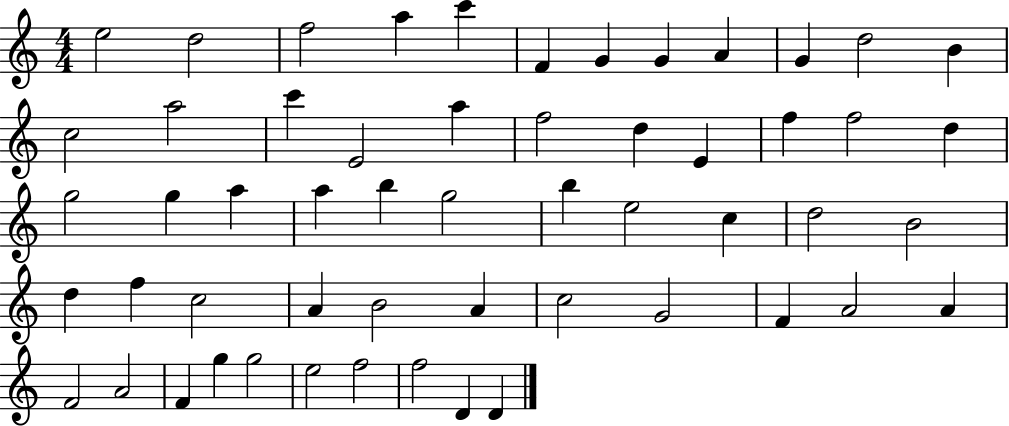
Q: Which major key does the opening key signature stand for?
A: C major